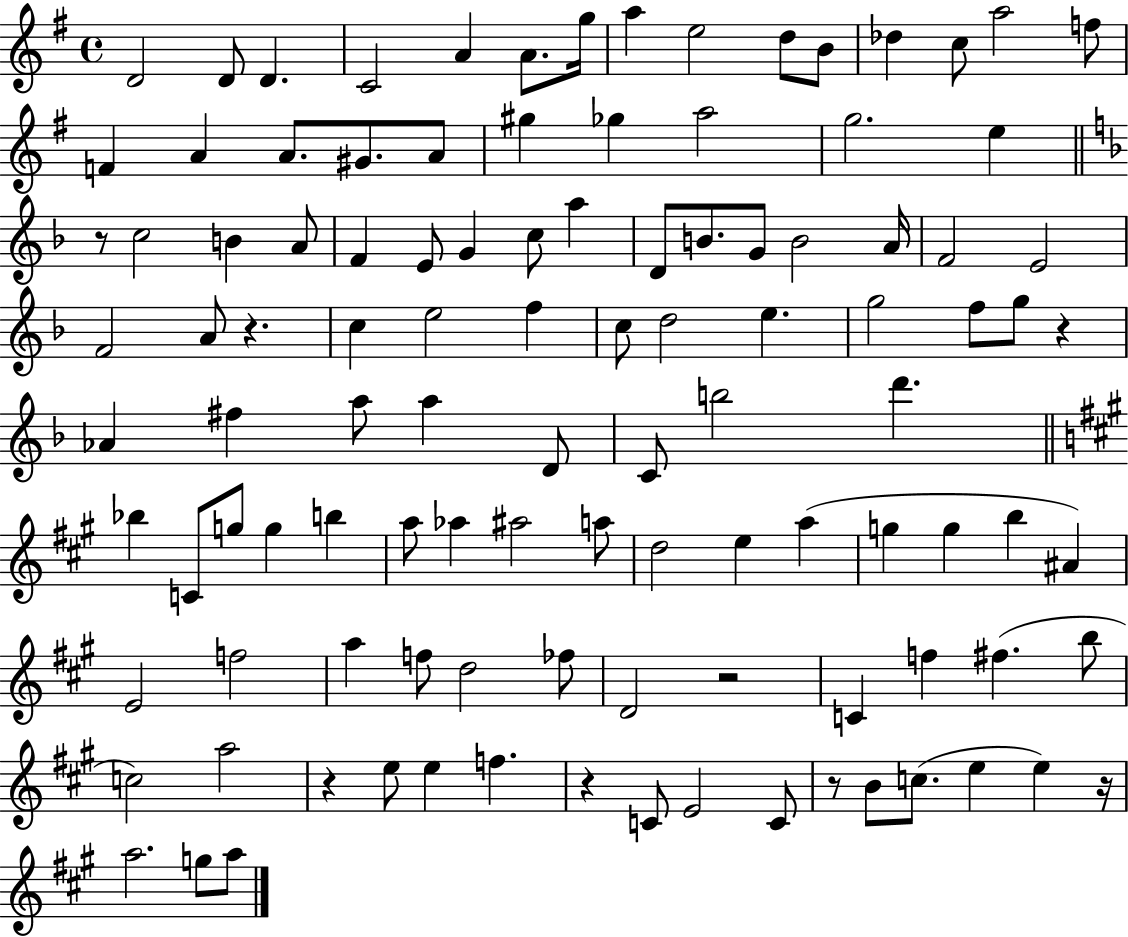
{
  \clef treble
  \time 4/4
  \defaultTimeSignature
  \key g \major
  d'2 d'8 d'4. | c'2 a'4 a'8. g''16 | a''4 e''2 d''8 b'8 | des''4 c''8 a''2 f''8 | \break f'4 a'4 a'8. gis'8. a'8 | gis''4 ges''4 a''2 | g''2. e''4 | \bar "||" \break \key f \major r8 c''2 b'4 a'8 | f'4 e'8 g'4 c''8 a''4 | d'8 b'8. g'8 b'2 a'16 | f'2 e'2 | \break f'2 a'8 r4. | c''4 e''2 f''4 | c''8 d''2 e''4. | g''2 f''8 g''8 r4 | \break aes'4 fis''4 a''8 a''4 d'8 | c'8 b''2 d'''4. | \bar "||" \break \key a \major bes''4 c'8 g''8 g''4 b''4 | a''8 aes''4 ais''2 a''8 | d''2 e''4 a''4( | g''4 g''4 b''4 ais'4) | \break e'2 f''2 | a''4 f''8 d''2 fes''8 | d'2 r2 | c'4 f''4 fis''4.( b''8 | \break c''2) a''2 | r4 e''8 e''4 f''4. | r4 c'8 e'2 c'8 | r8 b'8 c''8.( e''4 e''4) r16 | \break a''2. g''8 a''8 | \bar "|."
}